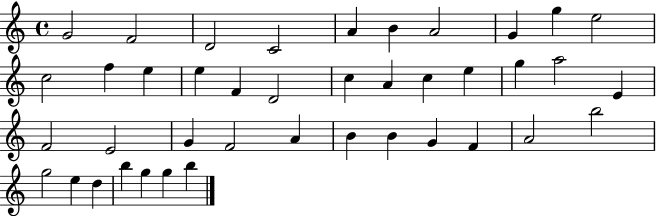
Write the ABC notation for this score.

X:1
T:
M:C
L:1/8
K:C
G4 F4 | D4 C4 | A2 B2 A4 | G2 g2 e4 |
c4 f2 e2 | e2 F2 D4 | c2 A2 c2 e2 | g2 a4 E2 |
F4 E4 | G2 F4 A2 | B2 B2 G2 F2 | A4 b4 |
g4 e2 d2 | b2 g2 g2 b2 |]